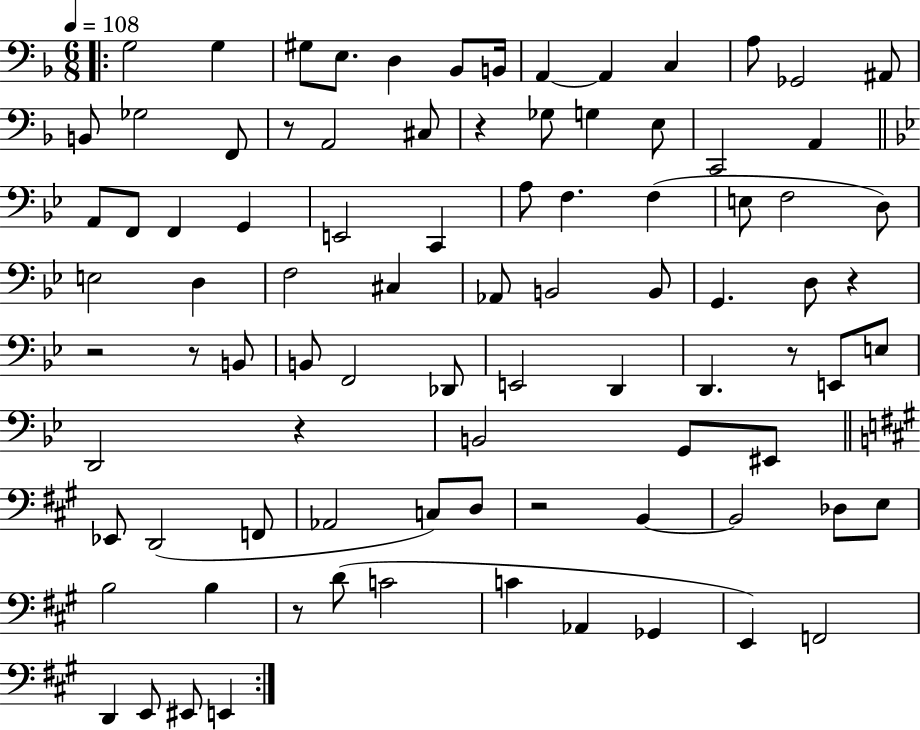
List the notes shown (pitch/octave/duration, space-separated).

G3/h G3/q G#3/e E3/e. D3/q Bb2/e B2/s A2/q A2/q C3/q A3/e Gb2/h A#2/e B2/e Gb3/h F2/e R/e A2/h C#3/e R/q Gb3/e G3/q E3/e C2/h A2/q A2/e F2/e F2/q G2/q E2/h C2/q A3/e F3/q. F3/q E3/e F3/h D3/e E3/h D3/q F3/h C#3/q Ab2/e B2/h B2/e G2/q. D3/e R/q R/h R/e B2/e B2/e F2/h Db2/e E2/h D2/q D2/q. R/e E2/e E3/e D2/h R/q B2/h G2/e E#2/e Eb2/e D2/h F2/e Ab2/h C3/e D3/e R/h B2/q B2/h Db3/e E3/e B3/h B3/q R/e D4/e C4/h C4/q Ab2/q Gb2/q E2/q F2/h D2/q E2/e E#2/e E2/q